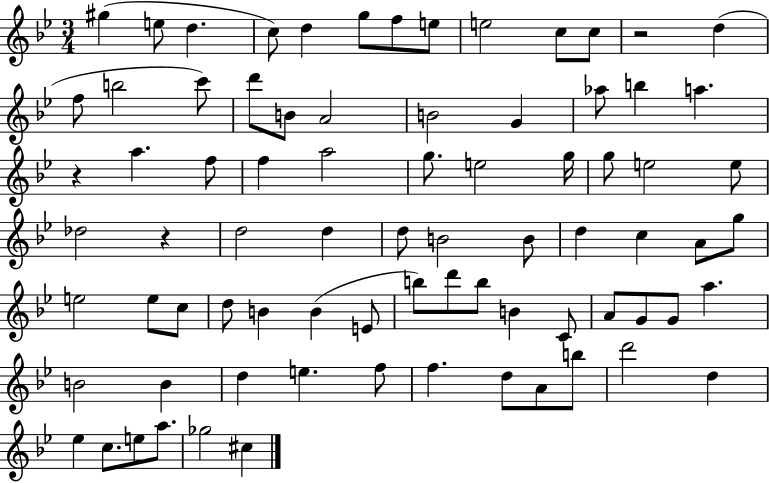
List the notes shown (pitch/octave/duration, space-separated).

G#5/q E5/e D5/q. C5/e D5/q G5/e F5/e E5/e E5/h C5/e C5/e R/h D5/q F5/e B5/h C6/e D6/e B4/e A4/h B4/h G4/q Ab5/e B5/q A5/q. R/q A5/q. F5/e F5/q A5/h G5/e. E5/h G5/s G5/e E5/h E5/e Db5/h R/q D5/h D5/q D5/e B4/h B4/e D5/q C5/q A4/e G5/e E5/h E5/e C5/e D5/e B4/q B4/q E4/e B5/e D6/e B5/e B4/q C4/e A4/e G4/e G4/e A5/q. B4/h B4/q D5/q E5/q. F5/e F5/q. D5/e A4/e B5/e D6/h D5/q Eb5/q C5/e. E5/e A5/e. Gb5/h C#5/q